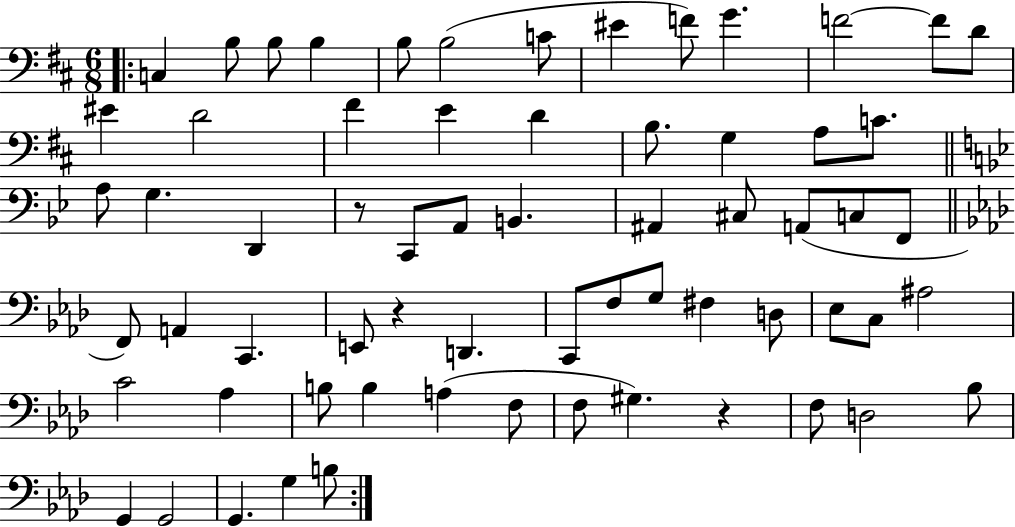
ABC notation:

X:1
T:
M:6/8
L:1/8
K:D clef=bass
|: =C,2 B, B, B,2 | B, (B,4 =C | ^E2 =F) G3 | =F4- =F D |
^E2 D4 | F2 E2 D2 | B,3/2 G,2 A, =C3/2 ||
K:Gm clef=bass
A, G,3 D,,2 | z C,, A,, =B,,3 | ^A,,2 ^C, (=A,, =C, F,, ||
K:Fm clef=bass
F,,) =A,,2 C,,3 | =E,, z2 =D,,3 | C,, F, G, ^F,2 =D, | E, C, ^A,4 |
C4 A,2 | =B, =B,2 (=A,2 F, | F, ^G,3) z2 | F, =D,4 B, |
G,,2 G,,4 | G,,3 G,2 =B, :|